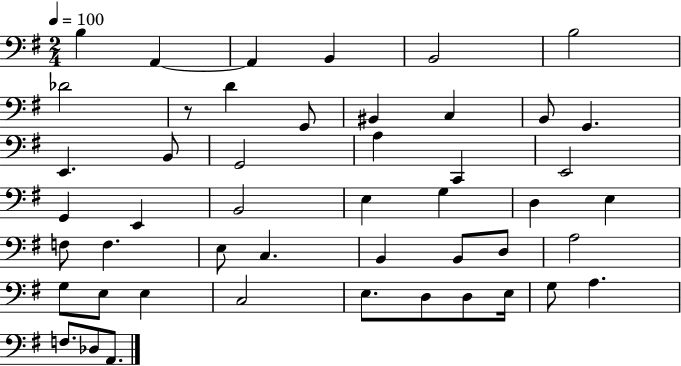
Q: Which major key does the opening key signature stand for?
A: G major